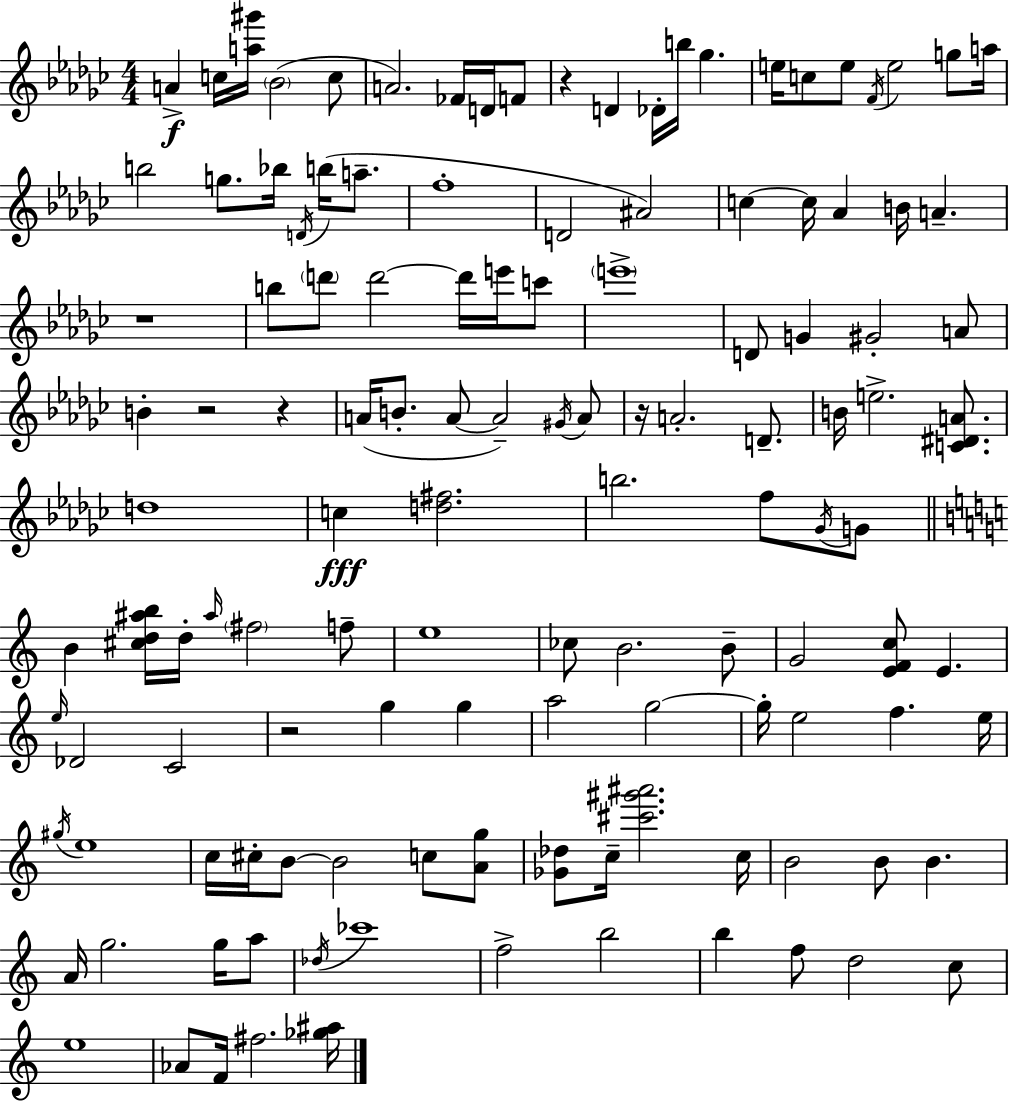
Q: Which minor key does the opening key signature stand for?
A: Eb minor